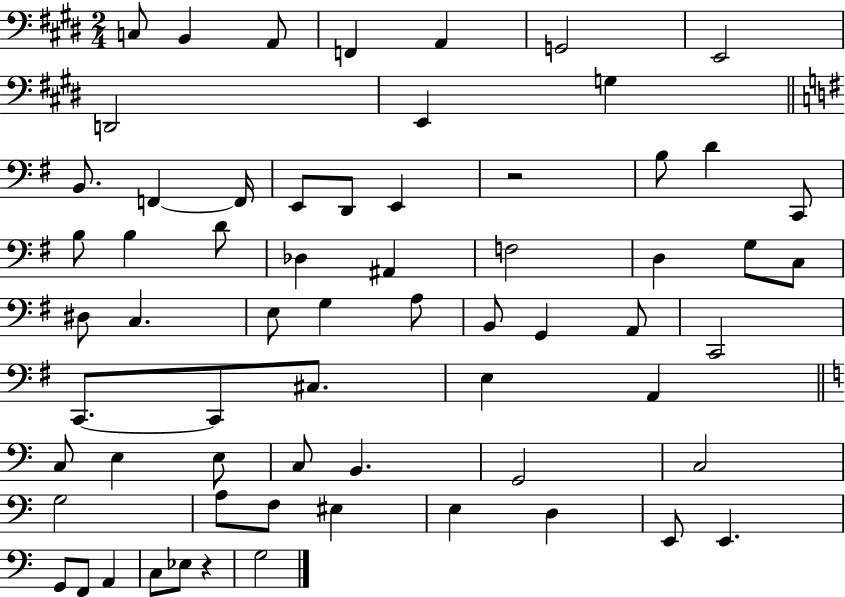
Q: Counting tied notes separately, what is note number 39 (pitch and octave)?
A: C2